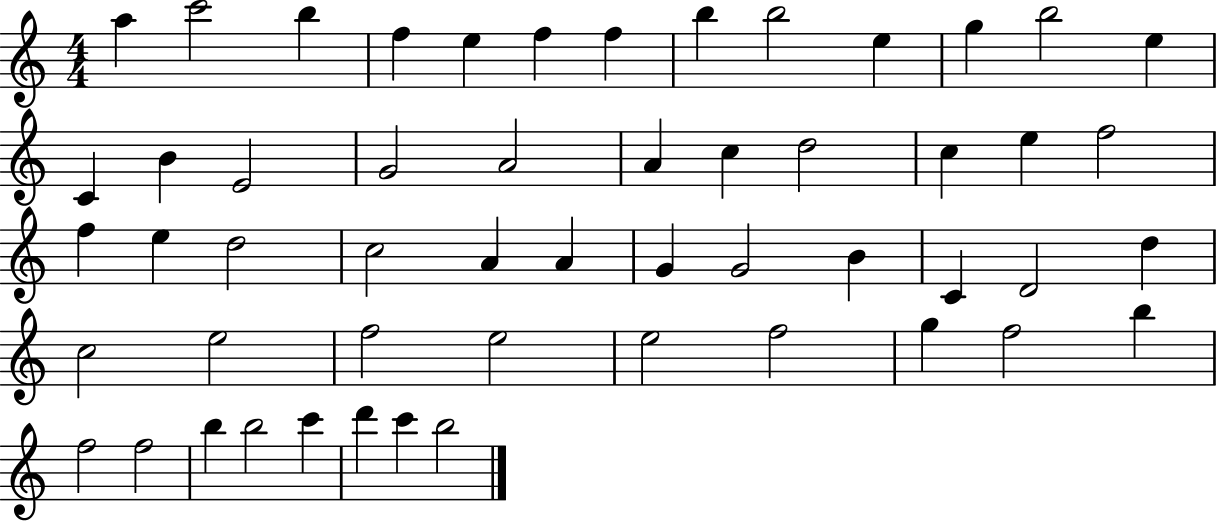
{
  \clef treble
  \numericTimeSignature
  \time 4/4
  \key c \major
  a''4 c'''2 b''4 | f''4 e''4 f''4 f''4 | b''4 b''2 e''4 | g''4 b''2 e''4 | \break c'4 b'4 e'2 | g'2 a'2 | a'4 c''4 d''2 | c''4 e''4 f''2 | \break f''4 e''4 d''2 | c''2 a'4 a'4 | g'4 g'2 b'4 | c'4 d'2 d''4 | \break c''2 e''2 | f''2 e''2 | e''2 f''2 | g''4 f''2 b''4 | \break f''2 f''2 | b''4 b''2 c'''4 | d'''4 c'''4 b''2 | \bar "|."
}